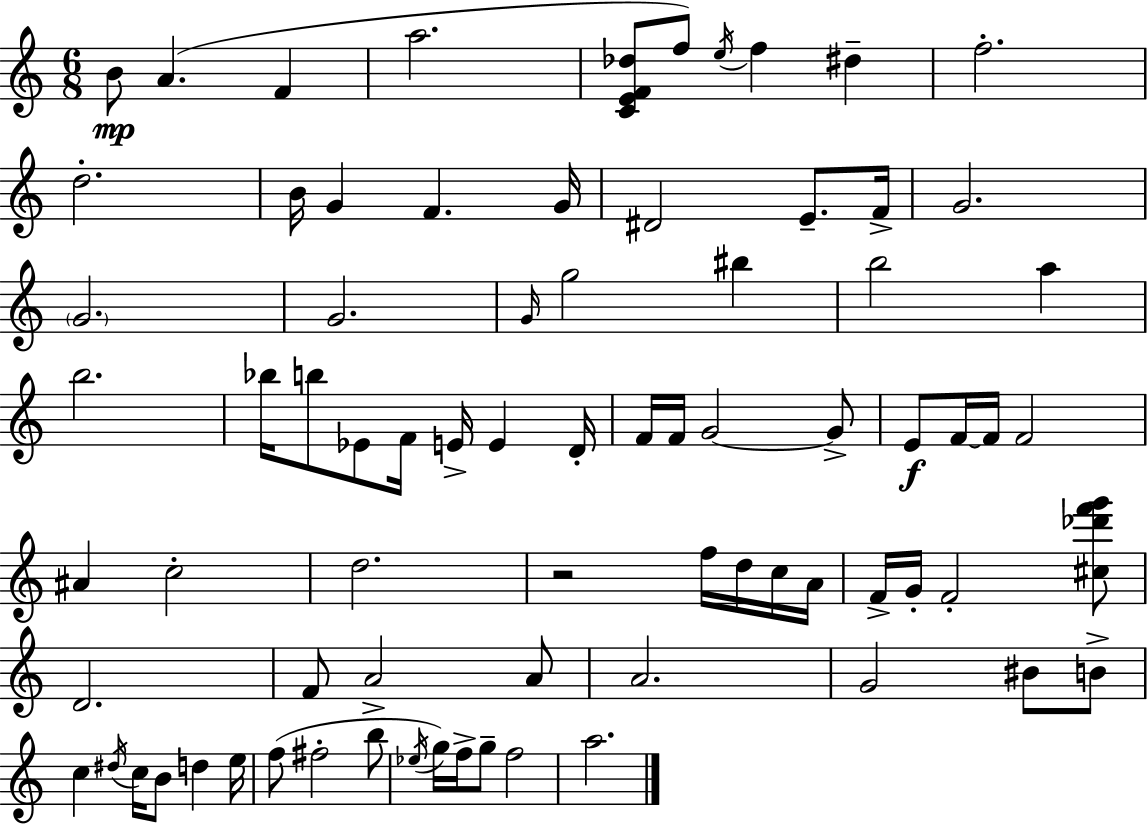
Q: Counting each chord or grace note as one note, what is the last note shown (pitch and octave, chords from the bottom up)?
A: A5